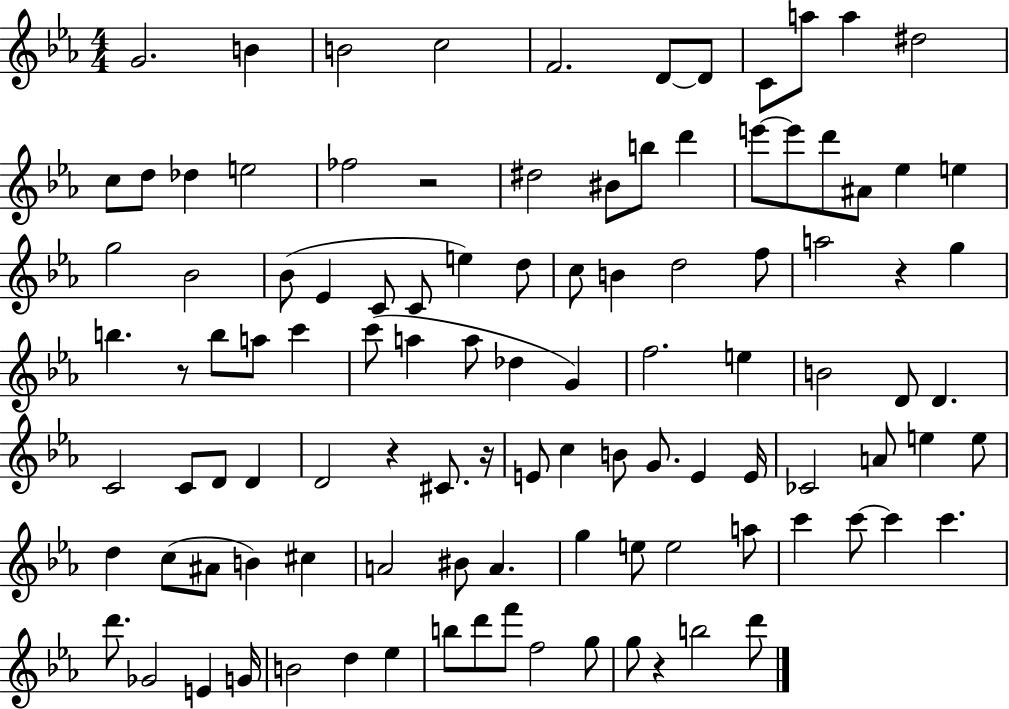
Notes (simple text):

G4/h. B4/q B4/h C5/h F4/h. D4/e D4/e C4/e A5/e A5/q D#5/h C5/e D5/e Db5/q E5/h Fb5/h R/h D#5/h B#4/e B5/e D6/q E6/e E6/e D6/e A#4/e Eb5/q E5/q G5/h Bb4/h Bb4/e Eb4/q C4/e C4/e E5/q D5/e C5/e B4/q D5/h F5/e A5/h R/q G5/q B5/q. R/e B5/e A5/e C6/q C6/e A5/q A5/e Db5/q G4/q F5/h. E5/q B4/h D4/e D4/q. C4/h C4/e D4/e D4/q D4/h R/q C#4/e. R/s E4/e C5/q B4/e G4/e. E4/q E4/s Cb4/h A4/e E5/q E5/e D5/q C5/e A#4/e B4/q C#5/q A4/h B#4/e A4/q. G5/q E5/e E5/h A5/e C6/q C6/e C6/q C6/q. D6/e. Gb4/h E4/q G4/s B4/h D5/q Eb5/q B5/e D6/e F6/e F5/h G5/e G5/e R/q B5/h D6/e